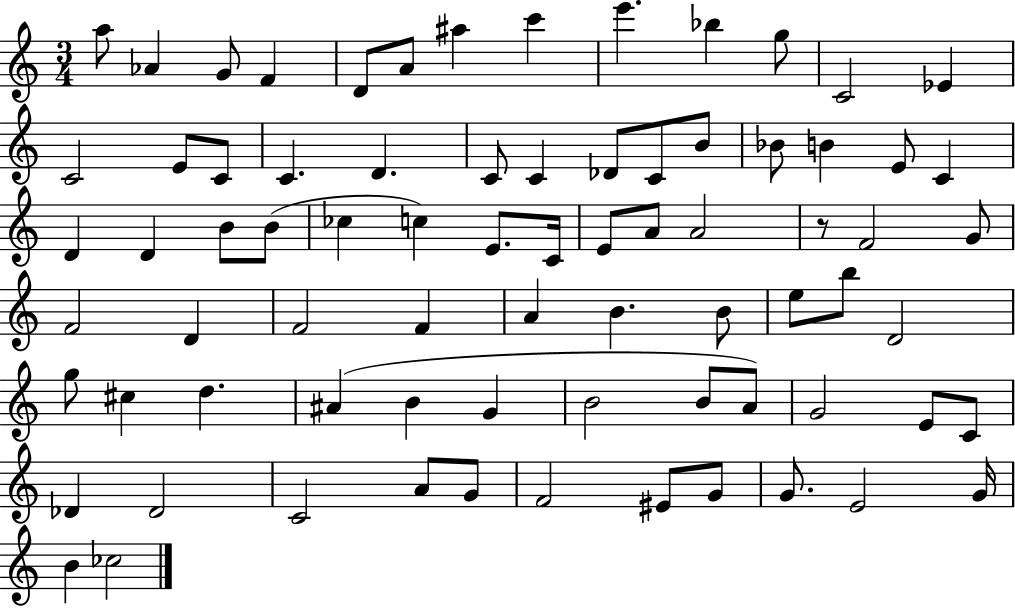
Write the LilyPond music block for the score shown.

{
  \clef treble
  \numericTimeSignature
  \time 3/4
  \key c \major
  a''8 aes'4 g'8 f'4 | d'8 a'8 ais''4 c'''4 | e'''4. bes''4 g''8 | c'2 ees'4 | \break c'2 e'8 c'8 | c'4. d'4. | c'8 c'4 des'8 c'8 b'8 | bes'8 b'4 e'8 c'4 | \break d'4 d'4 b'8 b'8( | ces''4 c''4) e'8. c'16 | e'8 a'8 a'2 | r8 f'2 g'8 | \break f'2 d'4 | f'2 f'4 | a'4 b'4. b'8 | e''8 b''8 d'2 | \break g''8 cis''4 d''4. | ais'4( b'4 g'4 | b'2 b'8 a'8) | g'2 e'8 c'8 | \break des'4 des'2 | c'2 a'8 g'8 | f'2 eis'8 g'8 | g'8. e'2 g'16 | \break b'4 ces''2 | \bar "|."
}